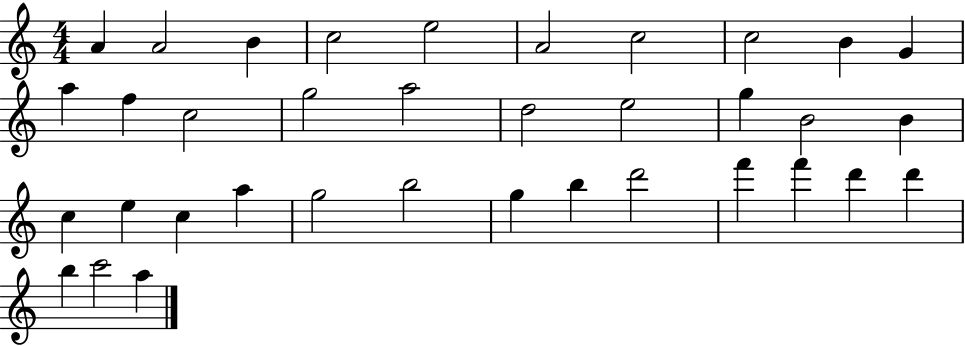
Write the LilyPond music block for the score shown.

{
  \clef treble
  \numericTimeSignature
  \time 4/4
  \key c \major
  a'4 a'2 b'4 | c''2 e''2 | a'2 c''2 | c''2 b'4 g'4 | \break a''4 f''4 c''2 | g''2 a''2 | d''2 e''2 | g''4 b'2 b'4 | \break c''4 e''4 c''4 a''4 | g''2 b''2 | g''4 b''4 d'''2 | f'''4 f'''4 d'''4 d'''4 | \break b''4 c'''2 a''4 | \bar "|."
}